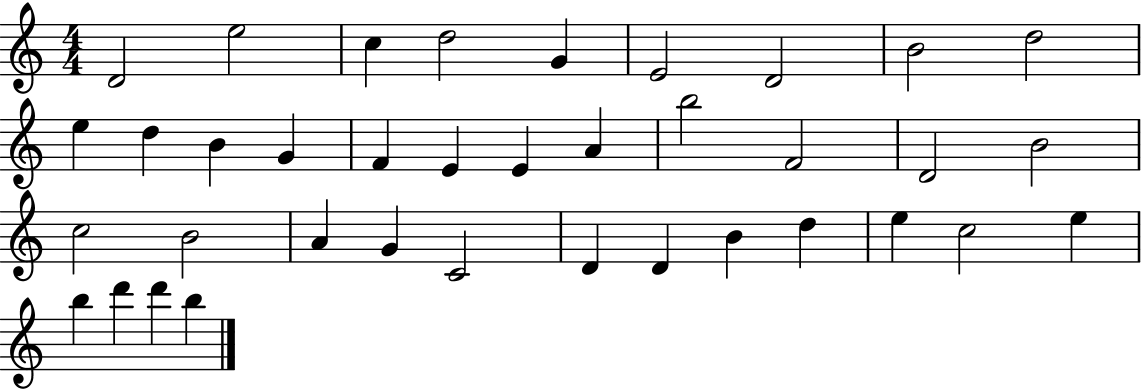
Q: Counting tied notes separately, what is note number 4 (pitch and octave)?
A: D5